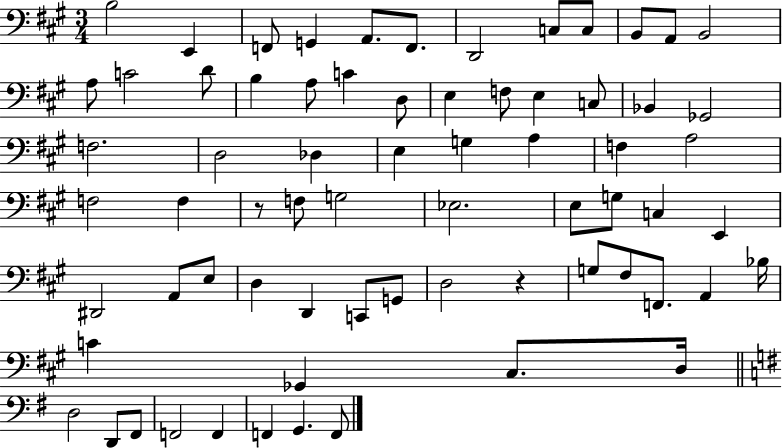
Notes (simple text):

B3/h E2/q F2/e G2/q A2/e. F2/e. D2/h C3/e C3/e B2/e A2/e B2/h A3/e C4/h D4/e B3/q A3/e C4/q D3/e E3/q F3/e E3/q C3/e Bb2/q Gb2/h F3/h. D3/h Db3/q E3/q G3/q A3/q F3/q A3/h F3/h F3/q R/e F3/e G3/h Eb3/h. E3/e G3/e C3/q E2/q D#2/h A2/e E3/e D3/q D2/q C2/e G2/e D3/h R/q G3/e F#3/e F2/e. A2/q Bb3/s C4/q Gb2/q C#3/e. D3/s D3/h D2/e F#2/e F2/h F2/q F2/q G2/q. F2/e